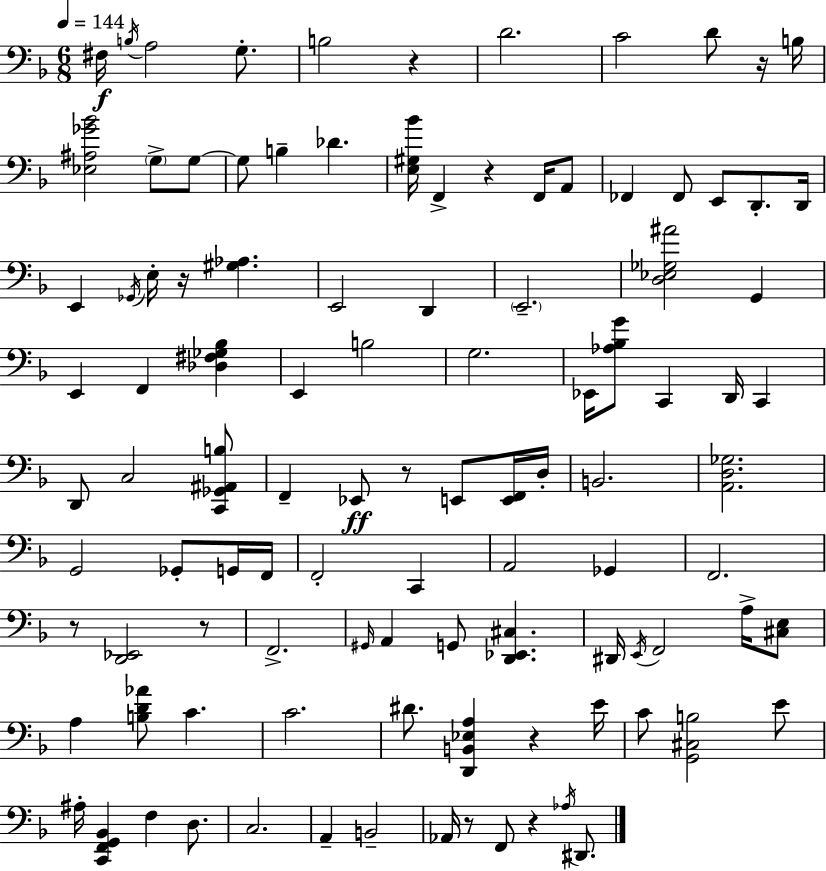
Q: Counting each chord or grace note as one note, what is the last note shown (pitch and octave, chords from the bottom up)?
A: D#2